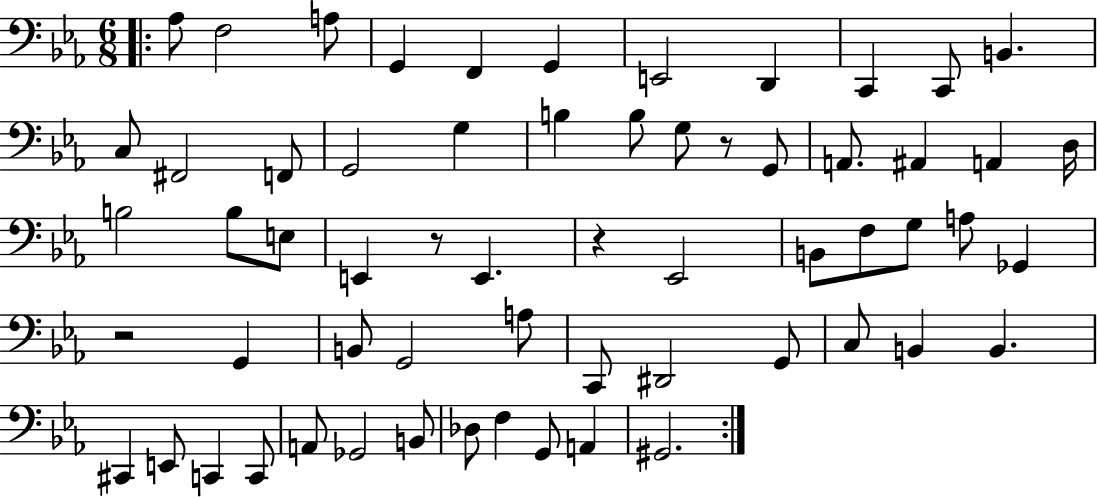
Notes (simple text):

Ab3/e F3/h A3/e G2/q F2/q G2/q E2/h D2/q C2/q C2/e B2/q. C3/e F#2/h F2/e G2/h G3/q B3/q B3/e G3/e R/e G2/e A2/e. A#2/q A2/q D3/s B3/h B3/e E3/e E2/q R/e E2/q. R/q Eb2/h B2/e F3/e G3/e A3/e Gb2/q R/h G2/q B2/e G2/h A3/e C2/e D#2/h G2/e C3/e B2/q B2/q. C#2/q E2/e C2/q C2/e A2/e Gb2/h B2/e Db3/e F3/q G2/e A2/q G#2/h.